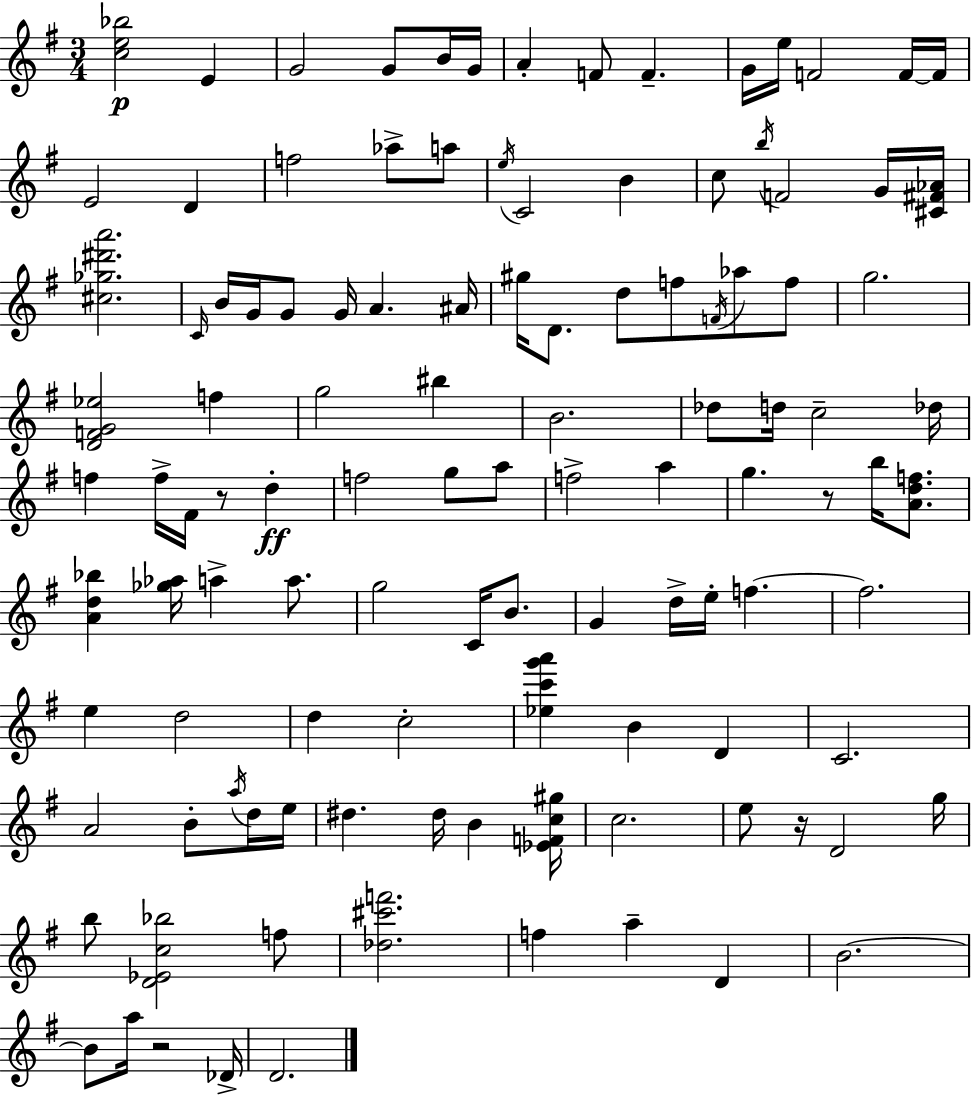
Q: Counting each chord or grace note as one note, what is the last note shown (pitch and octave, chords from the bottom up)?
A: D4